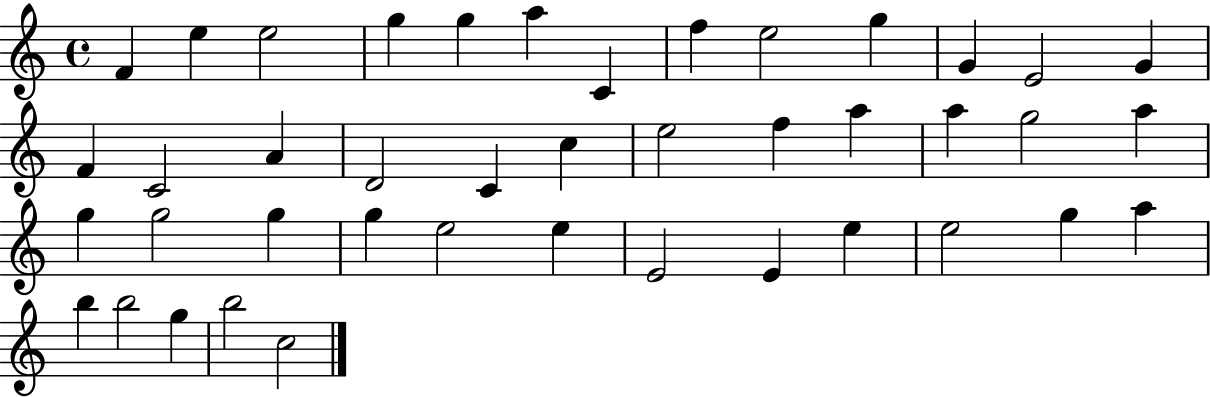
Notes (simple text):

F4/q E5/q E5/h G5/q G5/q A5/q C4/q F5/q E5/h G5/q G4/q E4/h G4/q F4/q C4/h A4/q D4/h C4/q C5/q E5/h F5/q A5/q A5/q G5/h A5/q G5/q G5/h G5/q G5/q E5/h E5/q E4/h E4/q E5/q E5/h G5/q A5/q B5/q B5/h G5/q B5/h C5/h